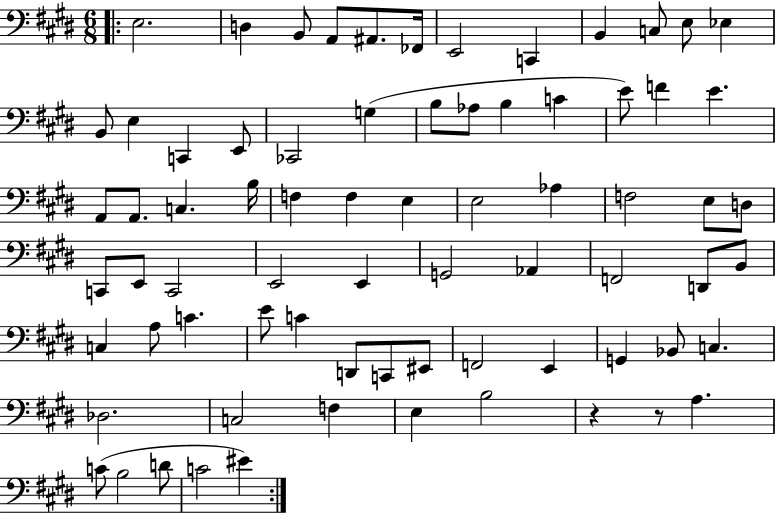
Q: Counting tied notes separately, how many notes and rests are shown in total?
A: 73